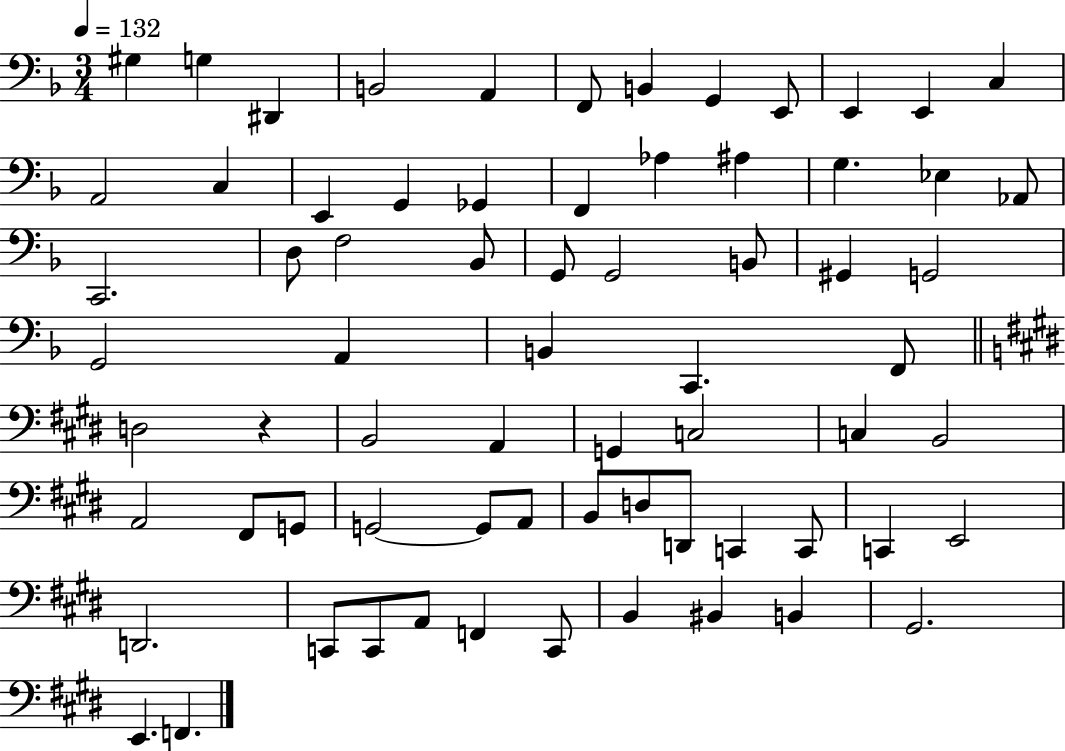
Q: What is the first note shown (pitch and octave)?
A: G#3